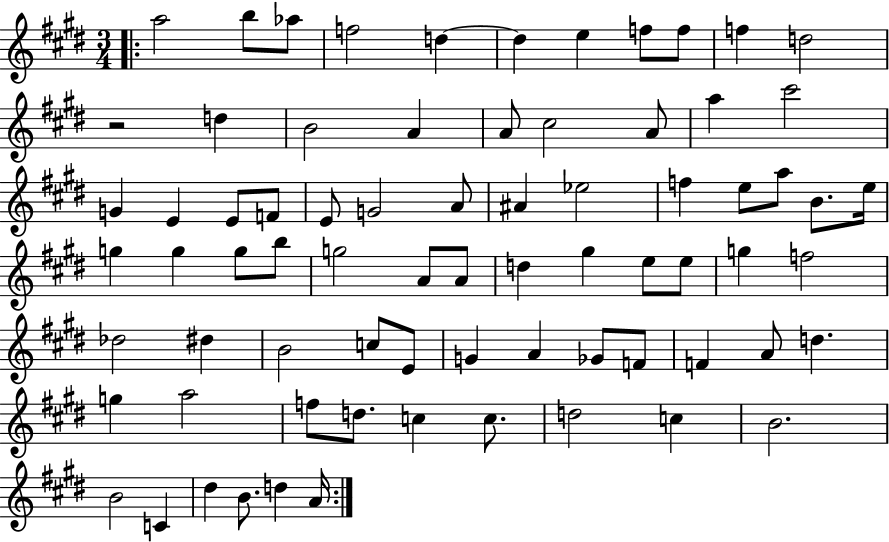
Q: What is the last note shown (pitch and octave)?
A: A4